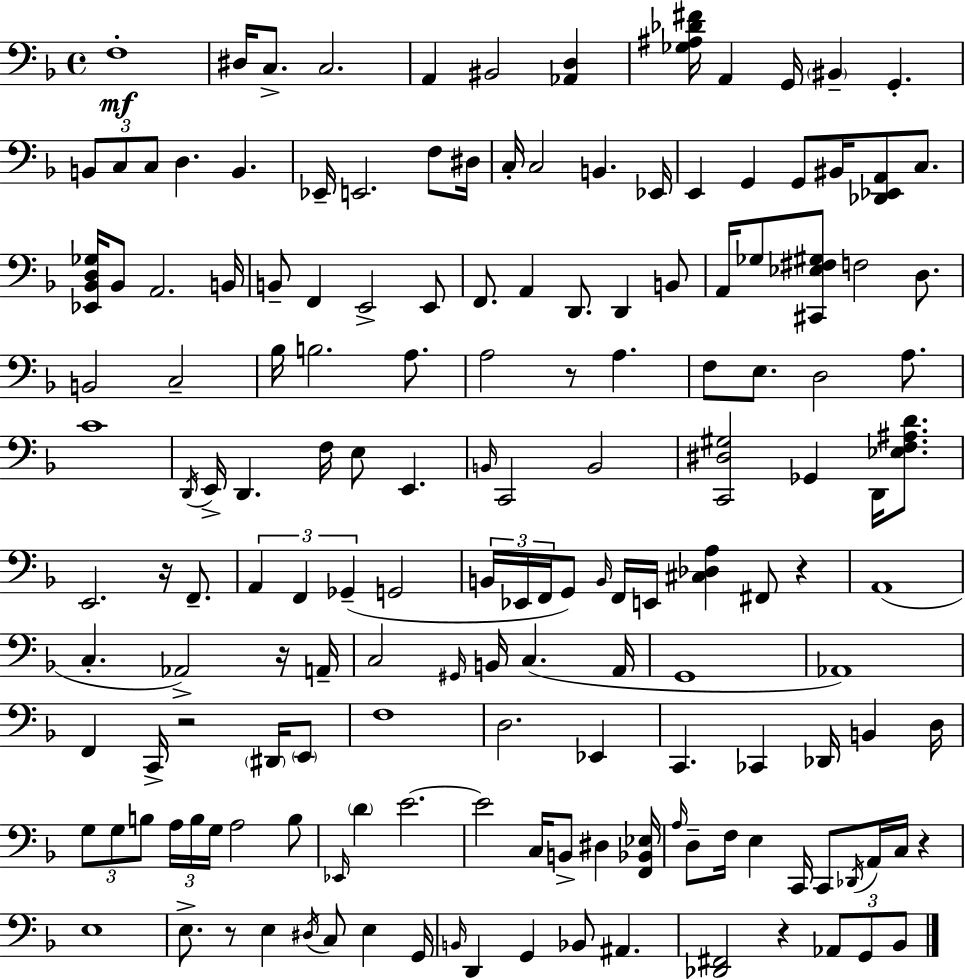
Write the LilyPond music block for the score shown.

{
  \clef bass
  \time 4/4
  \defaultTimeSignature
  \key d \minor
  f1-.\mf | dis16 c8.-> c2. | a,4 bis,2 <aes, d>4 | <ges ais des' fis'>16 a,4 g,16 \parenthesize bis,4-- g,4.-. | \break \tuplet 3/2 { b,8 c8 c8 } d4. b,4. | ees,16-- e,2. f8 dis16 | c16-. c2 b,4. ees,16 | e,4 g,4 g,8 bis,16 <des, ees, a,>8 c8. | \break <ees, bes, d ges>16 bes,8 a,2. b,16 | b,8-- f,4 e,2-> e,8 | f,8. a,4 d,8. d,4 b,8 | a,16 ges8 <cis, ees fis gis>8 f2 d8. | \break b,2 c2-- | bes16 b2. a8. | a2 r8 a4. | f8 e8. d2 a8. | \break c'1 | \acciaccatura { d,16 } e,16-> d,4. f16 e8 e,4. | \grace { b,16 } c,2 b,2 | <c, dis gis>2 ges,4 d,16 <ees f ais d'>8. | \break e,2. r16 f,8.-- | \tuplet 3/2 { a,4 f,4 ges,4--( } g,2 | \tuplet 3/2 { b,16 ees,16 f,16 } g,8) \grace { b,16 } f,16 e,16 <cis des a>4 fis,8 r4 | a,1( | \break c4.-. aes,2->) r16 a,16-- | c2 \grace { gis,16 } b,16 c4.( a,16 | g,1 | aes,1) | \break f,4 c,16-> r2 \parenthesize dis,16 \parenthesize e,8 | f1 | d2. ees,4 | c,4. ces,4 des,16 b,4 d16 | \break \tuplet 3/2 { g8 g8 b8 } \tuplet 3/2 { a16 b16 g16 } a2 b8 | \grace { ees,16 } \parenthesize d'4 e'2.~ | e'2 c16 b,8-> dis4 <f, bes, ees>16 | \grace { a16 } d8-- f16 e4 c,16 c,8 \acciaccatura { des,16 } a,16 c16 r4 | \break e1 | e8.-> r8 e4 \acciaccatura { dis16 } c8 e4 g,16 | \grace { b,16 } d,4 g,4 bes,8 ais,4. | <des, fis,>2 r4 \tuplet 3/2 { aes,8 g,8 bes,8 } | \break \bar "|."
}